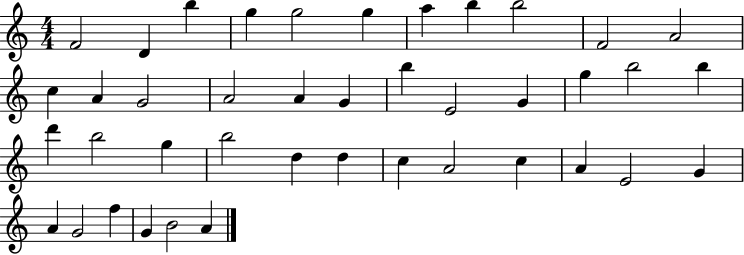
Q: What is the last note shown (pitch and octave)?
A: A4